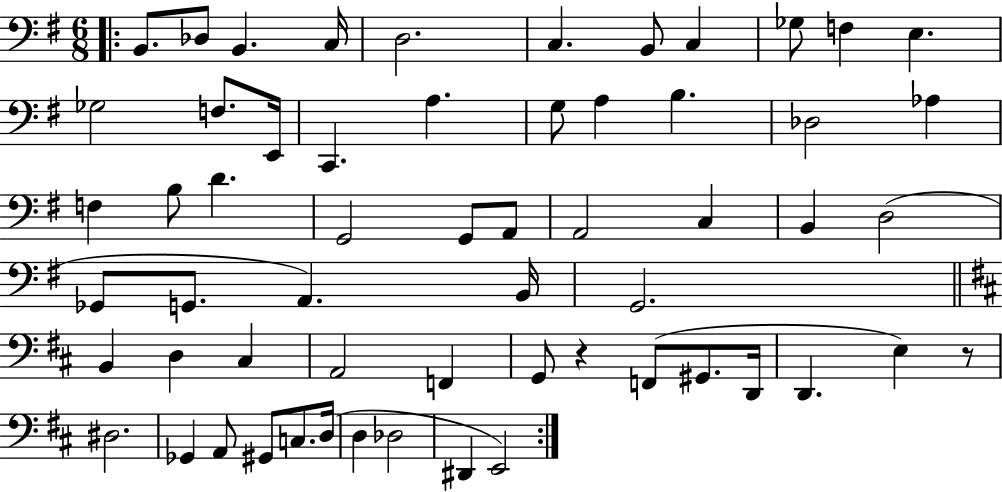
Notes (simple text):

B2/e. Db3/e B2/q. C3/s D3/h. C3/q. B2/e C3/q Gb3/e F3/q E3/q. Gb3/h F3/e. E2/s C2/q. A3/q. G3/e A3/q B3/q. Db3/h Ab3/q F3/q B3/e D4/q. G2/h G2/e A2/e A2/h C3/q B2/q D3/h Gb2/e G2/e. A2/q. B2/s G2/h. B2/q D3/q C#3/q A2/h F2/q G2/e R/q F2/e G#2/e. D2/s D2/q. E3/q R/e D#3/h. Gb2/q A2/e G#2/e C3/e. D3/s D3/q Db3/h D#2/q E2/h